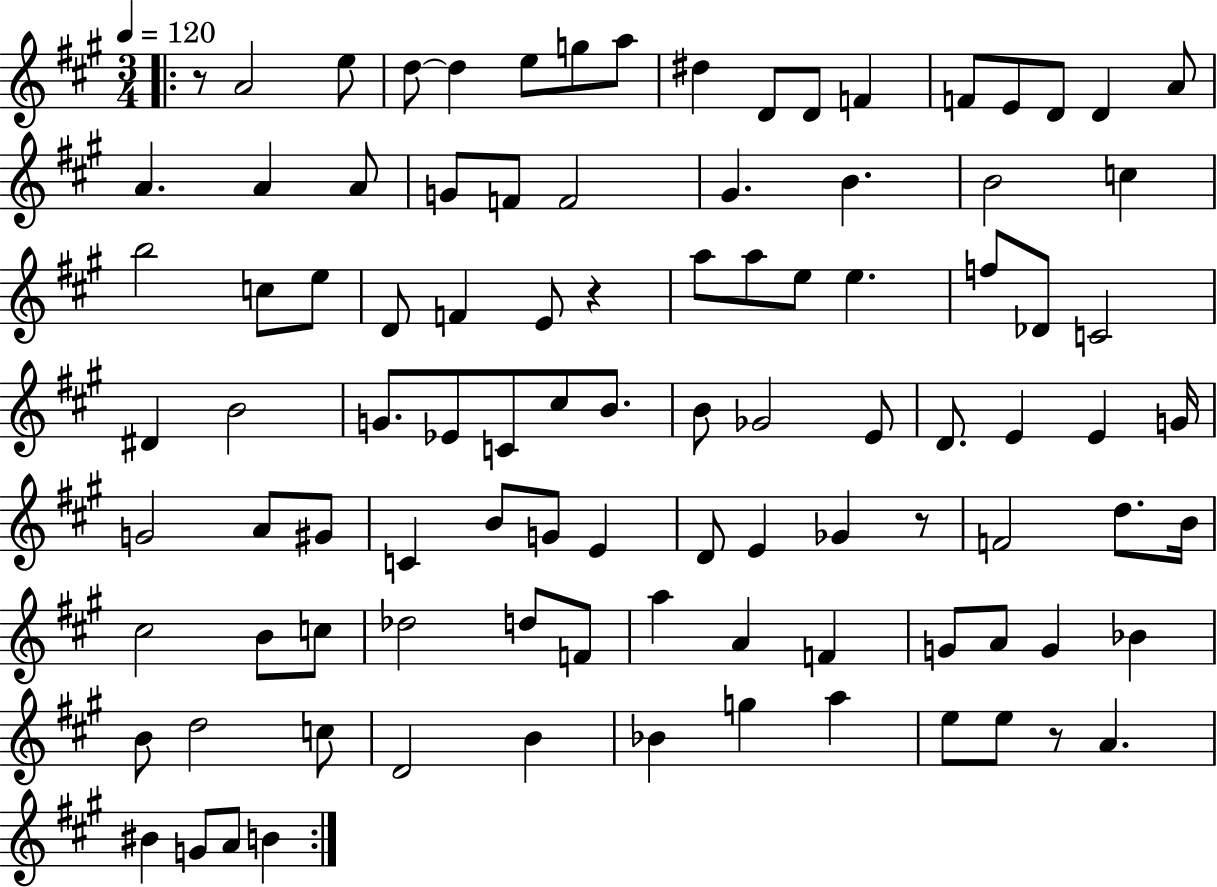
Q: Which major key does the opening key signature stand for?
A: A major